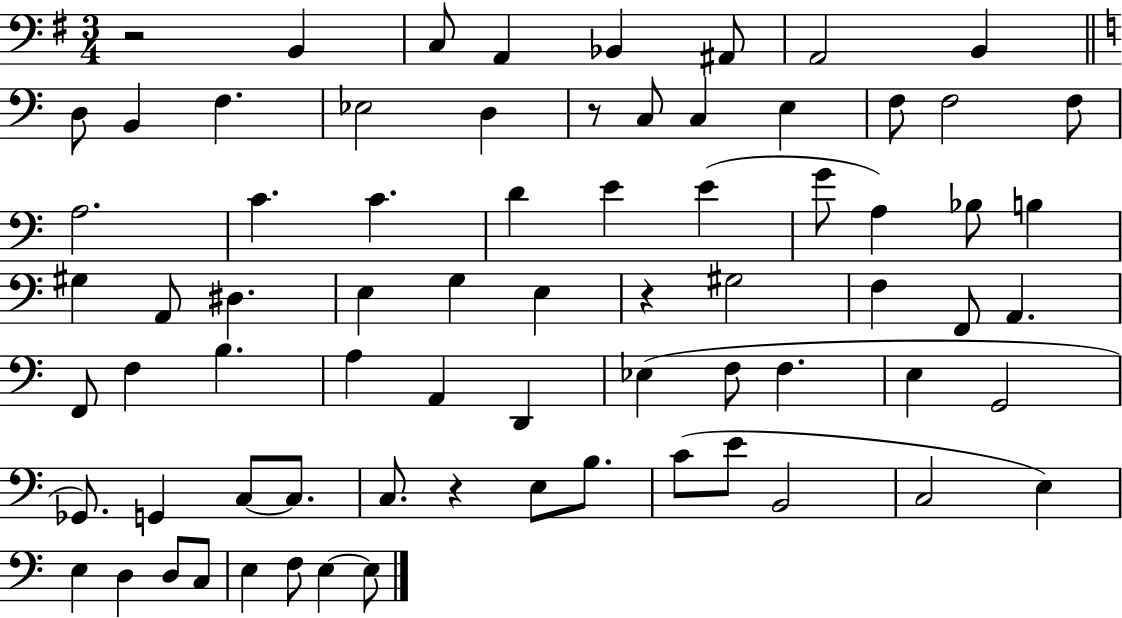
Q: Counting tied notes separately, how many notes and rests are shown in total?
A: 73